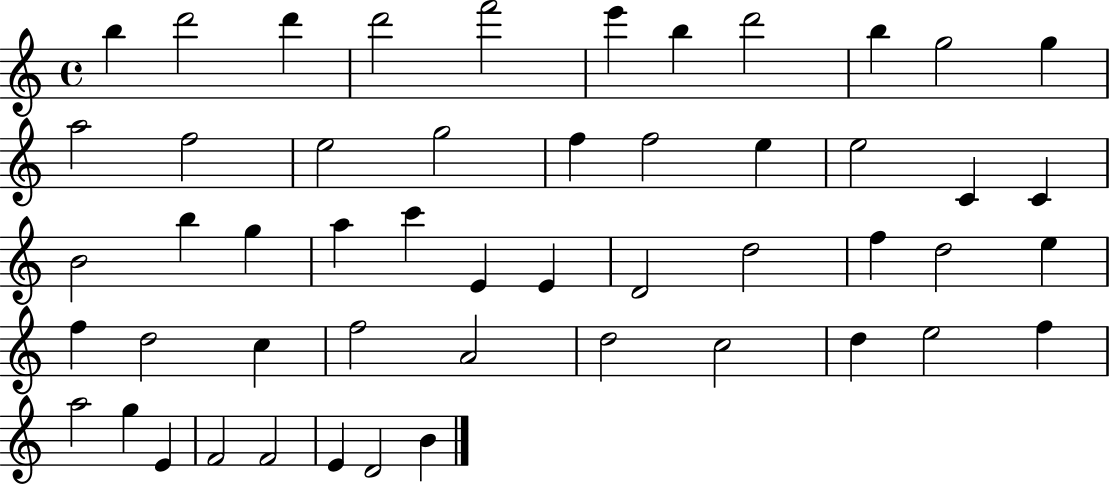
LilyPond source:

{
  \clef treble
  \time 4/4
  \defaultTimeSignature
  \key c \major
  b''4 d'''2 d'''4 | d'''2 f'''2 | e'''4 b''4 d'''2 | b''4 g''2 g''4 | \break a''2 f''2 | e''2 g''2 | f''4 f''2 e''4 | e''2 c'4 c'4 | \break b'2 b''4 g''4 | a''4 c'''4 e'4 e'4 | d'2 d''2 | f''4 d''2 e''4 | \break f''4 d''2 c''4 | f''2 a'2 | d''2 c''2 | d''4 e''2 f''4 | \break a''2 g''4 e'4 | f'2 f'2 | e'4 d'2 b'4 | \bar "|."
}